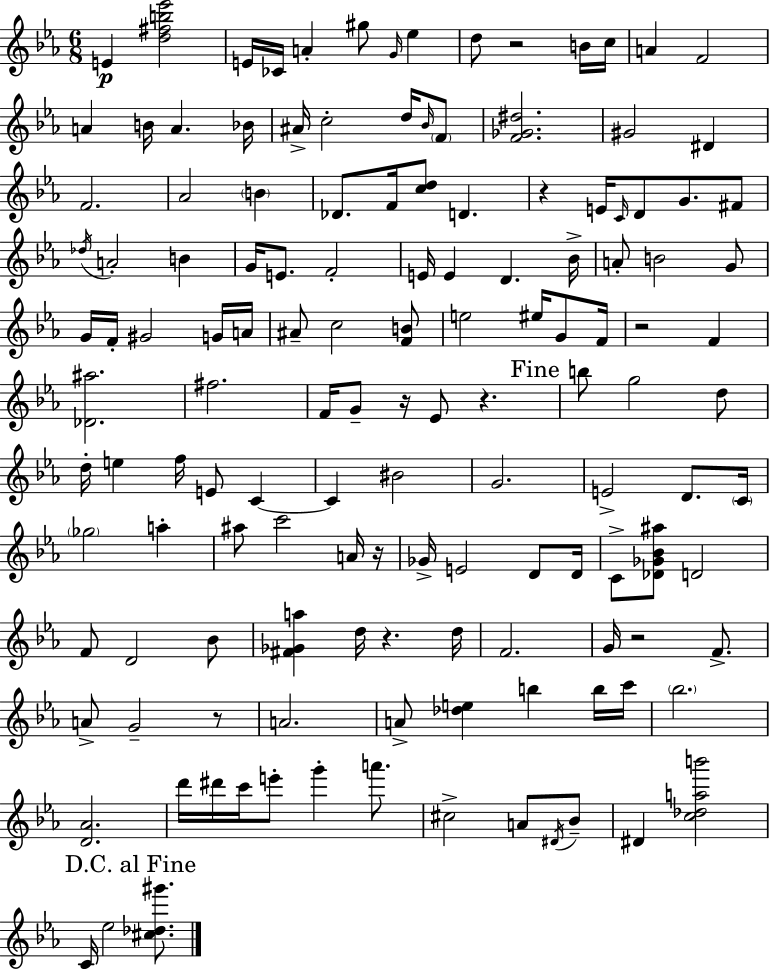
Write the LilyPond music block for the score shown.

{
  \clef treble
  \numericTimeSignature
  \time 6/8
  \key ees \major
  e'4\p <d'' fis'' b'' ees'''>2 | e'16 ces'16 a'4-. gis''8 \grace { g'16 } ees''4 | d''8 r2 b'16 c''16 | a'4 f'2 | \break a'4 b'16 a'4. bes'16 | ais'16-> c''2-. d''16 \grace { bes'16 } \parenthesize f'8 | <f' ges' dis''>2. | gis'2 dis'4 | \break f'2. | aes'2 \parenthesize b'4 | des'8. f'16 <c'' d''>8 d'4. | r4 e'16 \grace { c'16 } d'8 g'8. fis'8 | \break \acciaccatura { des''16 } a'2-. b'4 | g'16 e'8. f'2-. | e'16 e'4 d'4. bes'16-> | a'8-. b'2 g'8 | \break g'16 f'16-. gis'2 g'16 a'16 | ais'8-- c''2 <f' b'>8 | e''2 eis''16 g'8 f'16 | r2 f'4 | \break <des' ais''>2. | fis''2. | f'16 g'8-- r16 ees'8 r4. | \once \override Score.RehearsalMark.break-visibility = #begin-of-line-invisible \once \override Score.RehearsalMark.self-alignment-X = #RIGHT \mark "Fine" b''8 g''2 d''8 | \break d''16-. e''4 f''16 e'8 c'4~ | c'4 bis'2 | g'2. | e'2-> d'8. \parenthesize c'16 | \break \parenthesize ges''2 a''4-. | ais''8 c'''2 a'16 r16 | ges'16-> e'2 d'8 d'16 | c'8-> <des' ges' bes' ais''>8 d'2 | \break f'8 d'2 bes'8 | <fis' ges' a''>4 d''16 r4. d''16 | f'2. | g'16 r2 f'8.-> | \break a'8-> g'2-- r8 | a'2. | a'8-> <des'' e''>4 b''4 b''16 c'''16 | \parenthesize bes''2. | \break <d' aes'>2. | d'''16 dis'''16 c'''16 e'''8-. g'''4-. a'''8. | cis''2-> a'8 \acciaccatura { dis'16 } bes'8-- | dis'4 <c'' des'' a'' b'''>2 | \break c'16 ees''2 <cis'' des'' gis'''>8. | \once \override Score.RehearsalMark.break-visibility = #begin-of-line-invisible \once \override Score.RehearsalMark.self-alignment-X = #RIGHT \mark "D.C. al Fine" \bar "|."
}